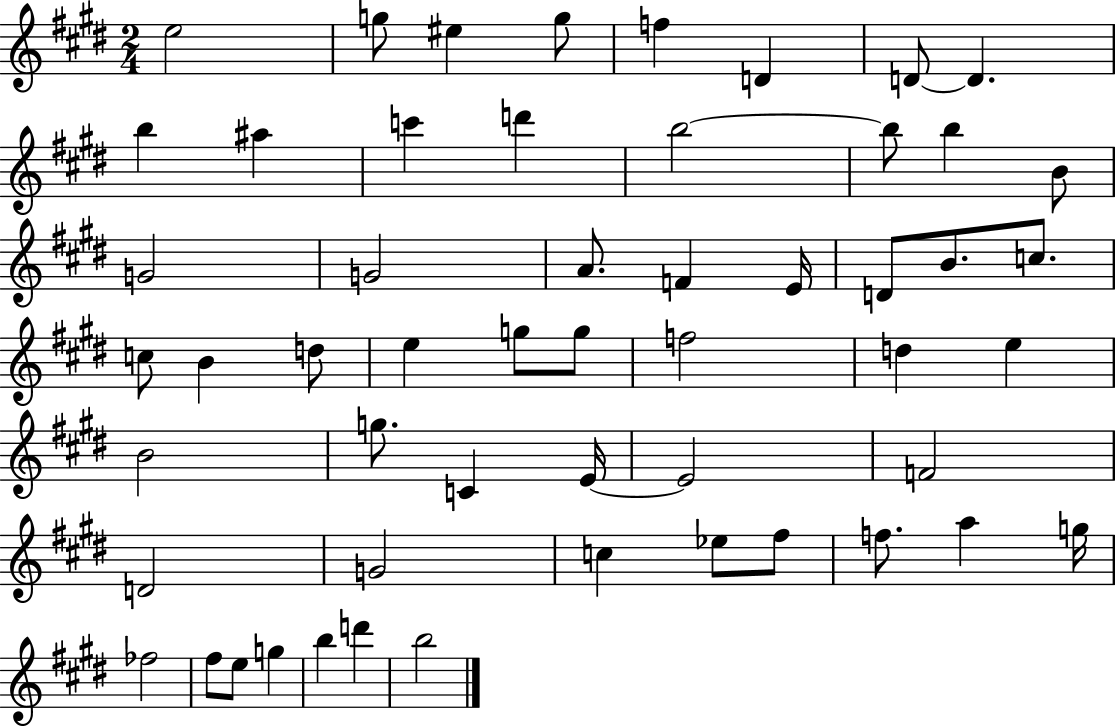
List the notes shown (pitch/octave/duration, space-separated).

E5/h G5/e E#5/q G5/e F5/q D4/q D4/e D4/q. B5/q A#5/q C6/q D6/q B5/h B5/e B5/q B4/e G4/h G4/h A4/e. F4/q E4/s D4/e B4/e. C5/e. C5/e B4/q D5/e E5/q G5/e G5/e F5/h D5/q E5/q B4/h G5/e. C4/q E4/s E4/h F4/h D4/h G4/h C5/q Eb5/e F#5/e F5/e. A5/q G5/s Fb5/h F#5/e E5/e G5/q B5/q D6/q B5/h